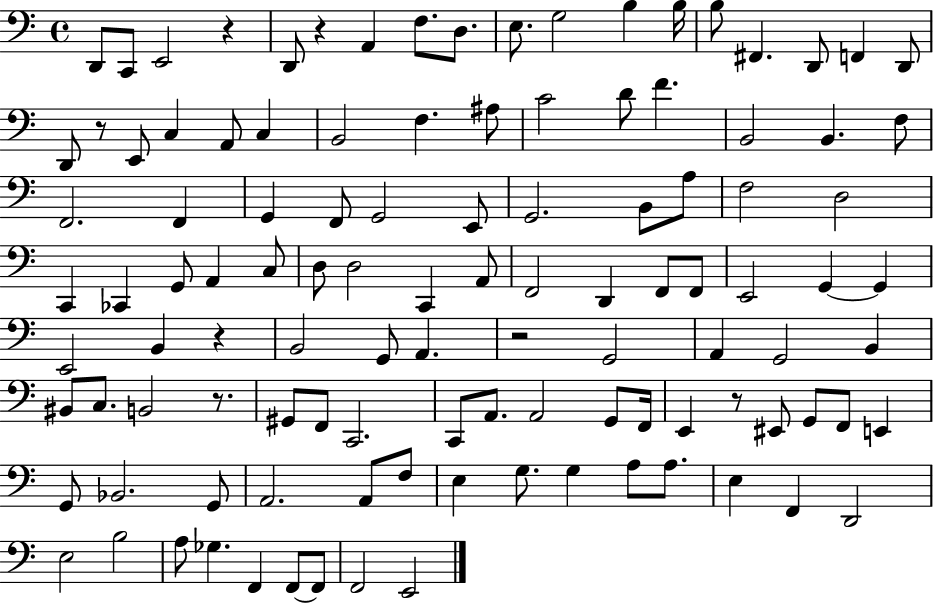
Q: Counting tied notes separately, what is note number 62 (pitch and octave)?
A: A2